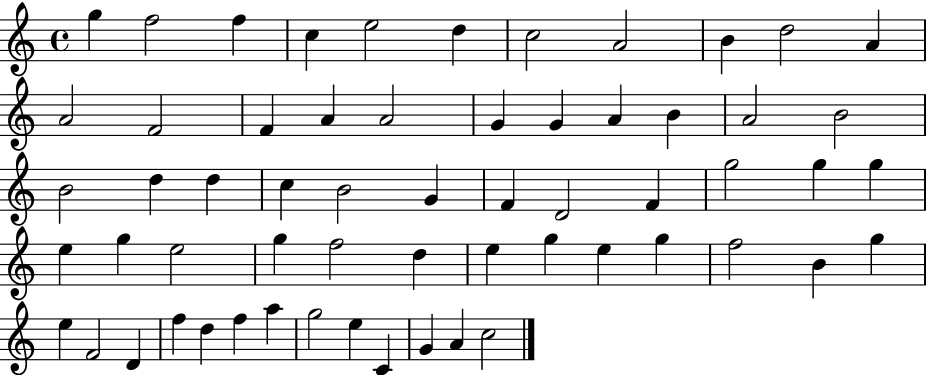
{
  \clef treble
  \time 4/4
  \defaultTimeSignature
  \key c \major
  g''4 f''2 f''4 | c''4 e''2 d''4 | c''2 a'2 | b'4 d''2 a'4 | \break a'2 f'2 | f'4 a'4 a'2 | g'4 g'4 a'4 b'4 | a'2 b'2 | \break b'2 d''4 d''4 | c''4 b'2 g'4 | f'4 d'2 f'4 | g''2 g''4 g''4 | \break e''4 g''4 e''2 | g''4 f''2 d''4 | e''4 g''4 e''4 g''4 | f''2 b'4 g''4 | \break e''4 f'2 d'4 | f''4 d''4 f''4 a''4 | g''2 e''4 c'4 | g'4 a'4 c''2 | \break \bar "|."
}